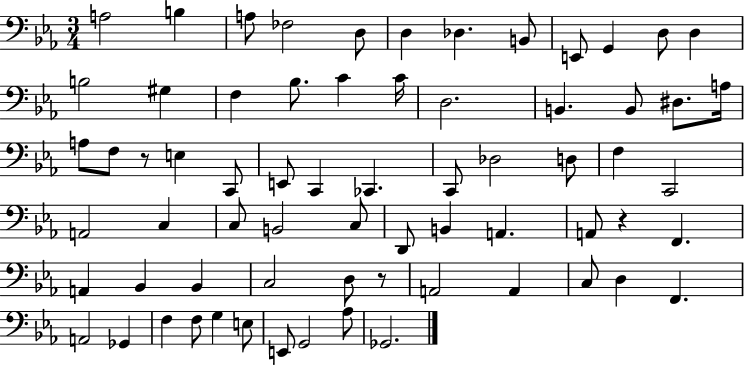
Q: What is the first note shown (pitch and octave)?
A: A3